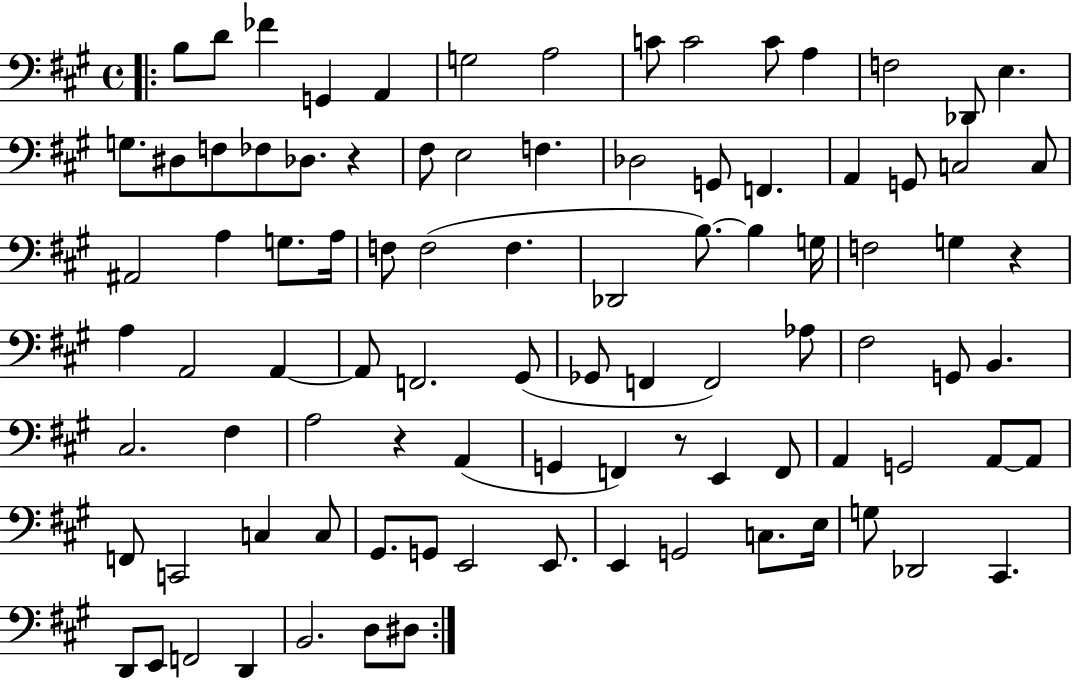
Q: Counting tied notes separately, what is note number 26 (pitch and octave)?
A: A2